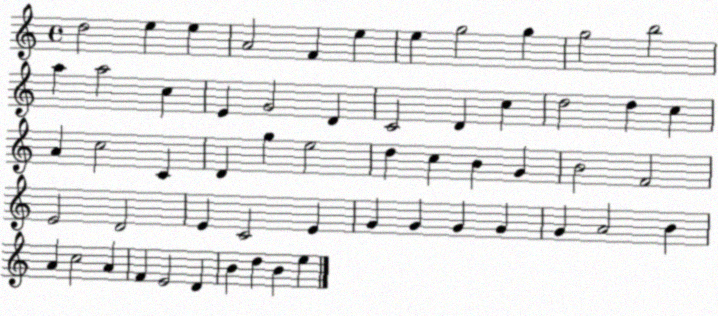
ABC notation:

X:1
T:
M:C
L:1/8
K:C
d4 e2 e2 | A4 F2 e2 | e2 g4 g2 | g4 b4 |
a2 a4 c2 | E2 G4 D2 | C4 D2 c2 | d4 d2 c2 |
A2 c4 C2 | D2 g2 e4 | d2 c2 B2 G2 | B4 F4 |
E4 D4 | E2 C4 E2 | G2 G2 G2 G2 | G2 A4 B2 |
A2 c4 A2 | F2 E4 D2 | B2 d2 B2 e2 |]